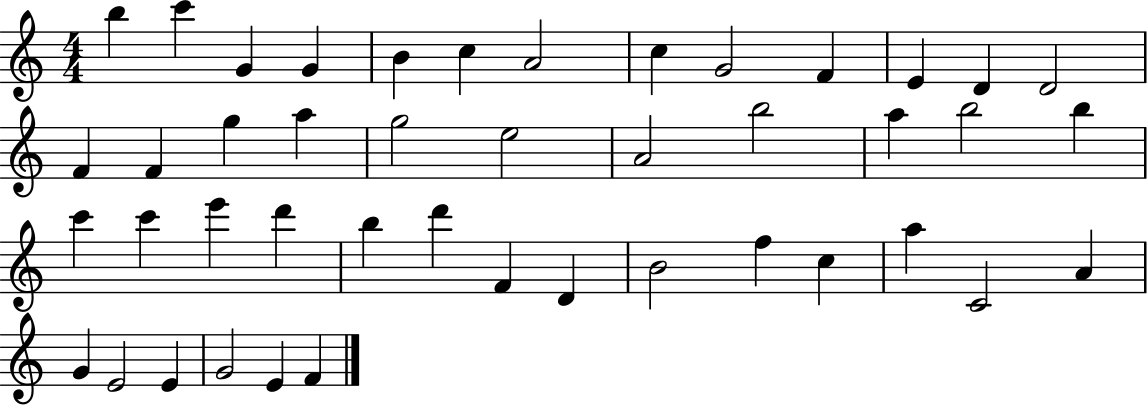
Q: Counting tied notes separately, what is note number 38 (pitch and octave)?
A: A4